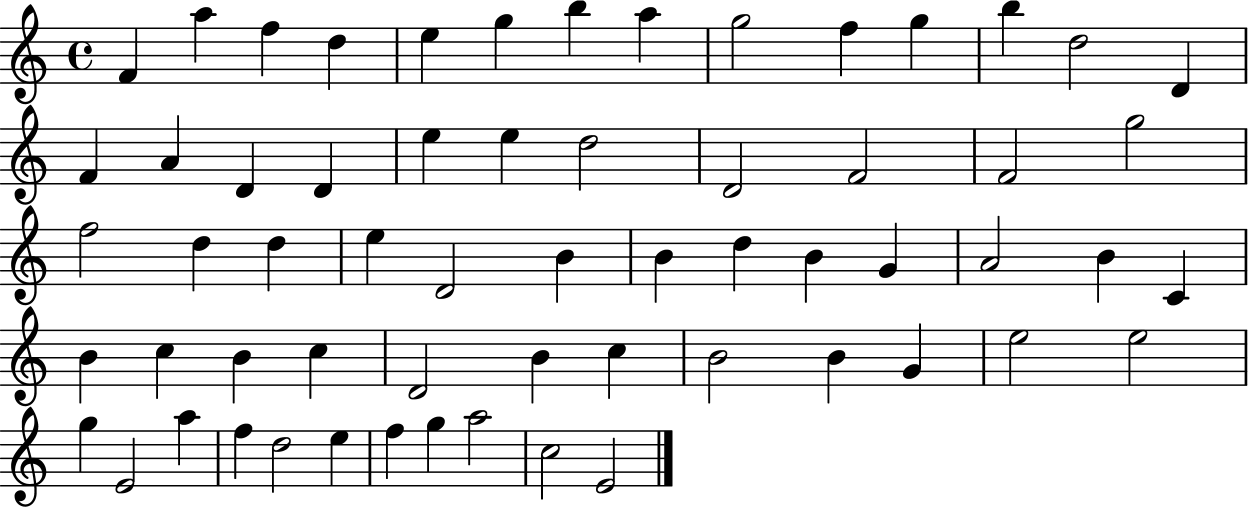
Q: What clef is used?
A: treble